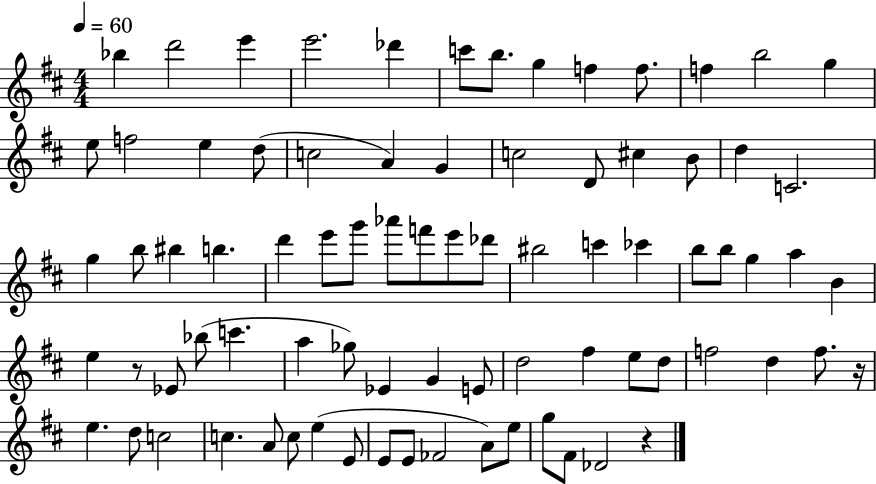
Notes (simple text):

Bb5/q D6/h E6/q E6/h. Db6/q C6/e B5/e. G5/q F5/q F5/e. F5/q B5/h G5/q E5/e F5/h E5/q D5/e C5/h A4/q G4/q C5/h D4/e C#5/q B4/e D5/q C4/h. G5/q B5/e B#5/q B5/q. D6/q E6/e G6/e Ab6/e F6/e E6/e Db6/e B#5/h C6/q Cb6/q B5/e B5/e G5/q A5/q B4/q E5/q R/e Eb4/e Bb5/e C6/q. A5/q Gb5/e Eb4/q G4/q E4/e D5/h F#5/q E5/e D5/e F5/h D5/q F5/e. R/s E5/q. D5/e C5/h C5/q. A4/e C5/e E5/q E4/e E4/e E4/e Fb4/h A4/e E5/e G5/e F#4/e Db4/h R/q